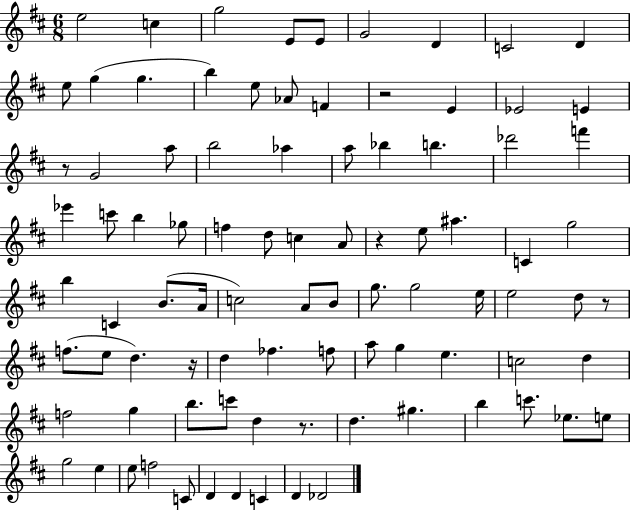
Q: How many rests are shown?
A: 6